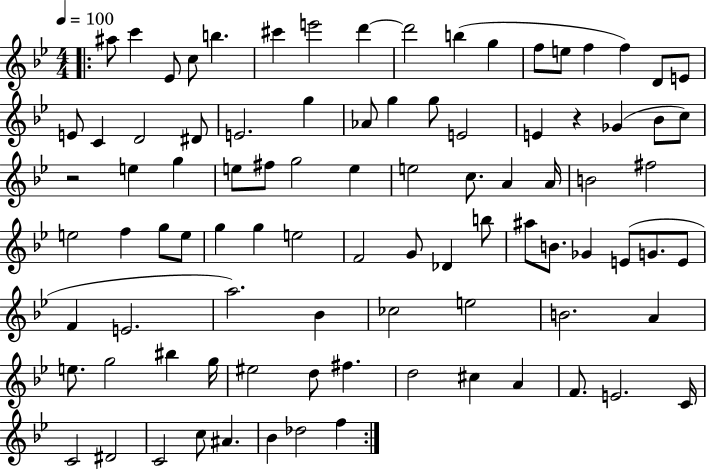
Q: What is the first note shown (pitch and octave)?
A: A#5